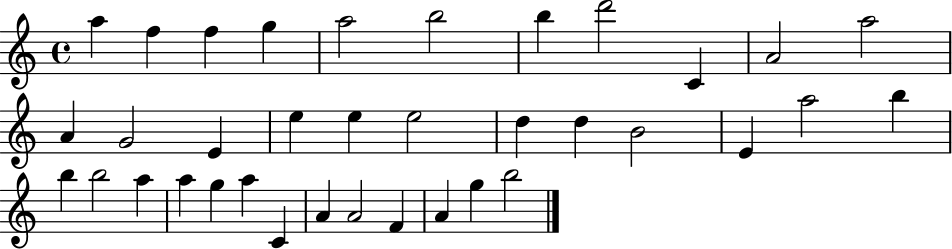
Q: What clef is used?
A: treble